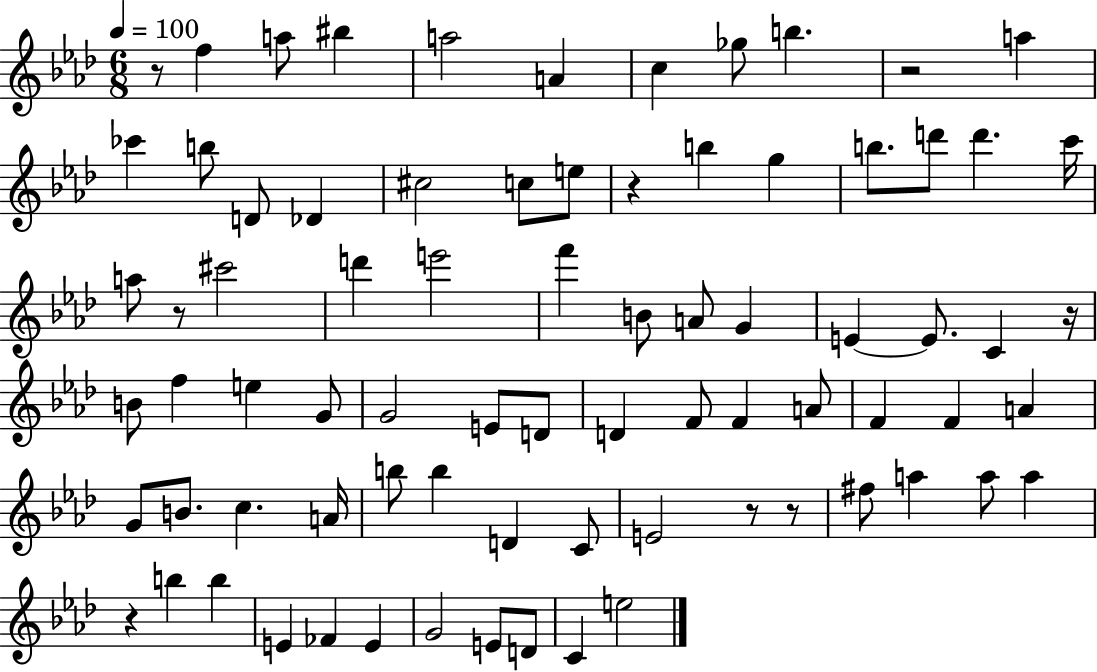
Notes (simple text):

R/e F5/q A5/e B#5/q A5/h A4/q C5/q Gb5/e B5/q. R/h A5/q Cb6/q B5/e D4/e Db4/q C#5/h C5/e E5/e R/q B5/q G5/q B5/e. D6/e D6/q. C6/s A5/e R/e C#6/h D6/q E6/h F6/q B4/e A4/e G4/q E4/q E4/e. C4/q R/s B4/e F5/q E5/q G4/e G4/h E4/e D4/e D4/q F4/e F4/q A4/e F4/q F4/q A4/q G4/e B4/e. C5/q. A4/s B5/e B5/q D4/q C4/e E4/h R/e R/e F#5/e A5/q A5/e A5/q R/q B5/q B5/q E4/q Fb4/q E4/q G4/h E4/e D4/e C4/q E5/h